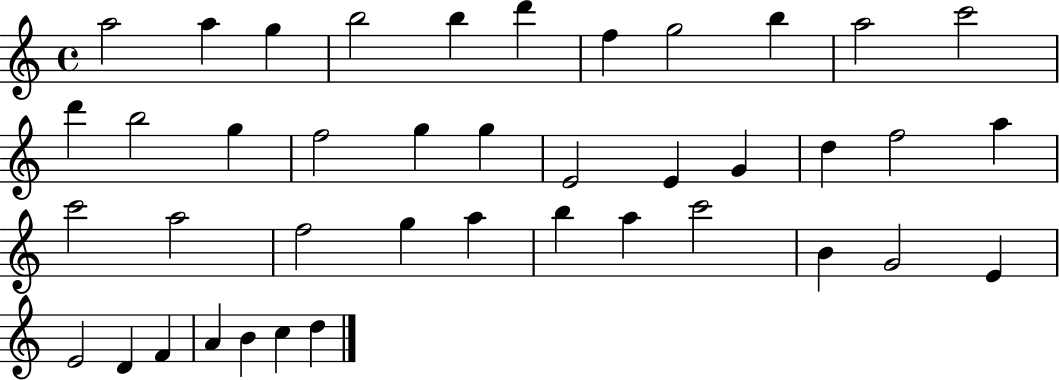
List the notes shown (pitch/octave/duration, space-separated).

A5/h A5/q G5/q B5/h B5/q D6/q F5/q G5/h B5/q A5/h C6/h D6/q B5/h G5/q F5/h G5/q G5/q E4/h E4/q G4/q D5/q F5/h A5/q C6/h A5/h F5/h G5/q A5/q B5/q A5/q C6/h B4/q G4/h E4/q E4/h D4/q F4/q A4/q B4/q C5/q D5/q